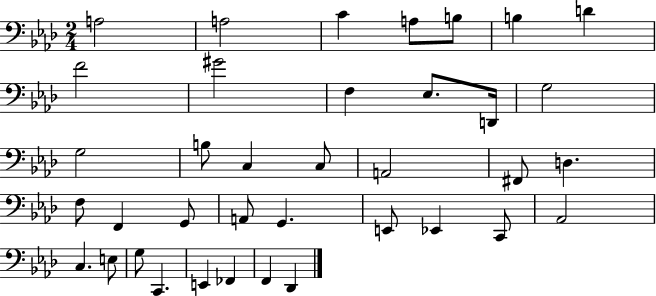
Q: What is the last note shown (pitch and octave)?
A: Db2